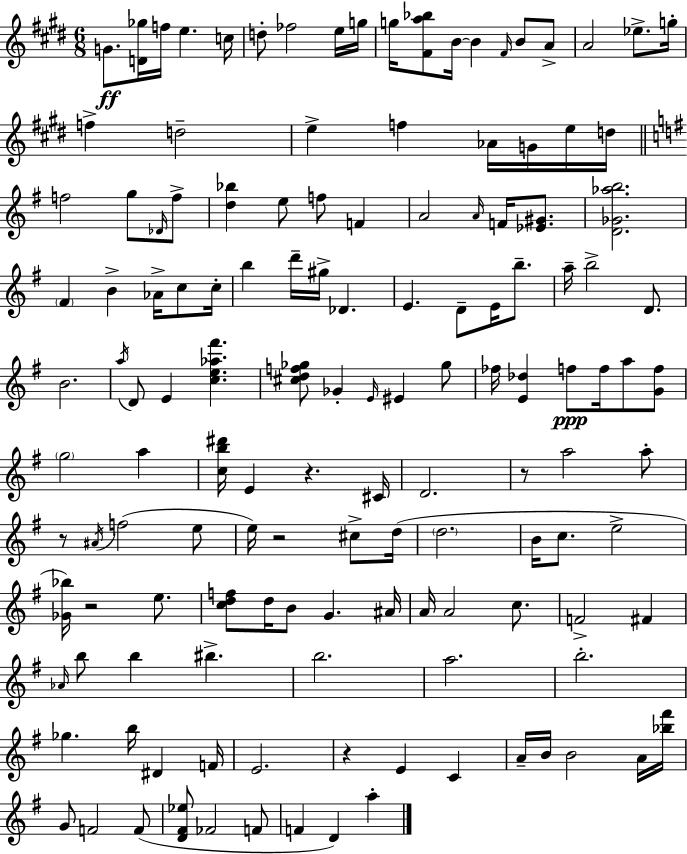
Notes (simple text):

G4/e. [D4,Gb5]/s F5/s E5/q. C5/s D5/e Fb5/h E5/s G5/s G5/s [F#4,A5,Bb5]/e B4/s B4/q {F#4/s} B4/e A4/e A4/h Eb5/e. G5/s F5/q D5/h E5/q F5/q Ab4/s G4/s E5/s D5/s F5/h G5/e {Db4/s} F5/e [D5,Bb5]/q E5/e F5/e F4/q A4/h {A4/s} F4/s [Eb4,G#4]/e. [D4,Gb4,Ab5,B5]/h. F#4/q B4/q Ab4/s C5/e C5/s B5/q D6/s G#5/s Db4/q. E4/q. D4/e E4/s B5/e. A5/s B5/h D4/e. B4/h. {A5/s} D4/e E4/q [C5,E5,Ab5,F#6]/q. [C#5,D5,F5,Gb5]/e Gb4/q {E4/s} E#4/q Gb5/e Fb5/s [E4,Db5]/q F5/e F5/s A5/e [G4,F5]/e G5/h A5/q [C5,B5,D#6]/s E4/q R/q. C#4/s D4/h. R/e A5/h A5/e R/e {A#4/s} F5/h E5/e E5/s R/h C#5/e D5/s D5/h. B4/s C5/e. E5/h [Gb4,Bb5]/s R/h E5/e. [C5,D5,F5]/e D5/s B4/e G4/q. A#4/s A4/s A4/h C5/e. F4/h F#4/q {Ab4/s} B5/e B5/q B#5/q. B5/h. A5/h. B5/h. Gb5/q. B5/s D#4/q F4/s E4/h. R/q E4/q C4/q A4/s B4/s B4/h A4/s [Bb5,F#6]/s G4/e F4/h F4/e [D4,F#4,Eb5]/e Fb4/h F4/e F4/q D4/q A5/q